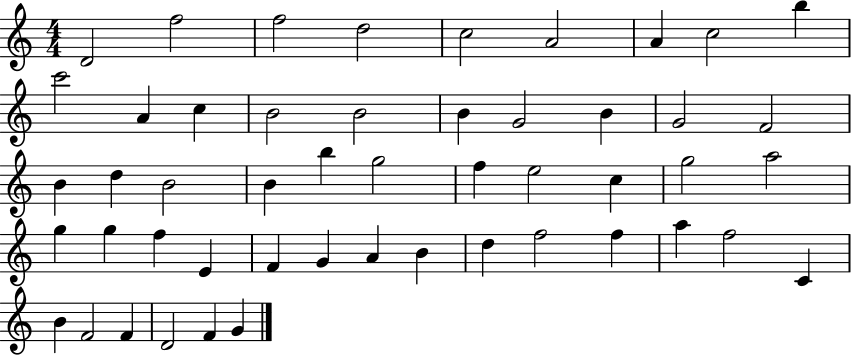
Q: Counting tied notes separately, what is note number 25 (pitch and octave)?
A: G5